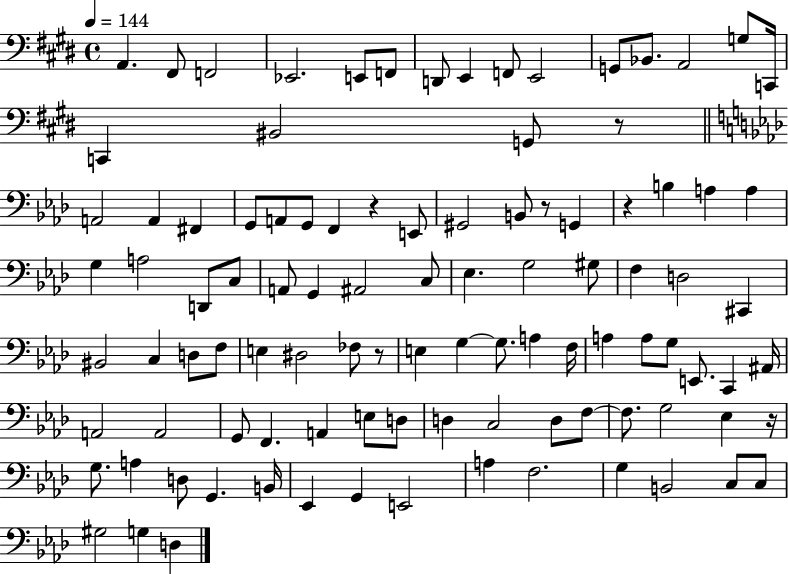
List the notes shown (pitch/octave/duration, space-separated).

A2/q. F#2/e F2/h Eb2/h. E2/e F2/e D2/e E2/q F2/e E2/h G2/e Bb2/e. A2/h G3/e C2/s C2/q B#2/h G2/e R/e A2/h A2/q F#2/q G2/e A2/e G2/e F2/q R/q E2/e G#2/h B2/e R/e G2/q R/q B3/q A3/q A3/q G3/q A3/h D2/e C3/e A2/e G2/q A#2/h C3/e Eb3/q. G3/h G#3/e F3/q D3/h C#2/q B#2/h C3/q D3/e F3/e E3/q D#3/h Fb3/e R/e E3/q G3/q G3/e. A3/q F3/s A3/q A3/e G3/e E2/e. C2/q A#2/s A2/h A2/h G2/e F2/q. A2/q E3/e D3/e D3/q C3/h D3/e F3/e F3/e. G3/h Eb3/q R/s G3/e. A3/q D3/e G2/q. B2/s Eb2/q G2/q E2/h A3/q F3/h. G3/q B2/h C3/e C3/e G#3/h G3/q D3/q